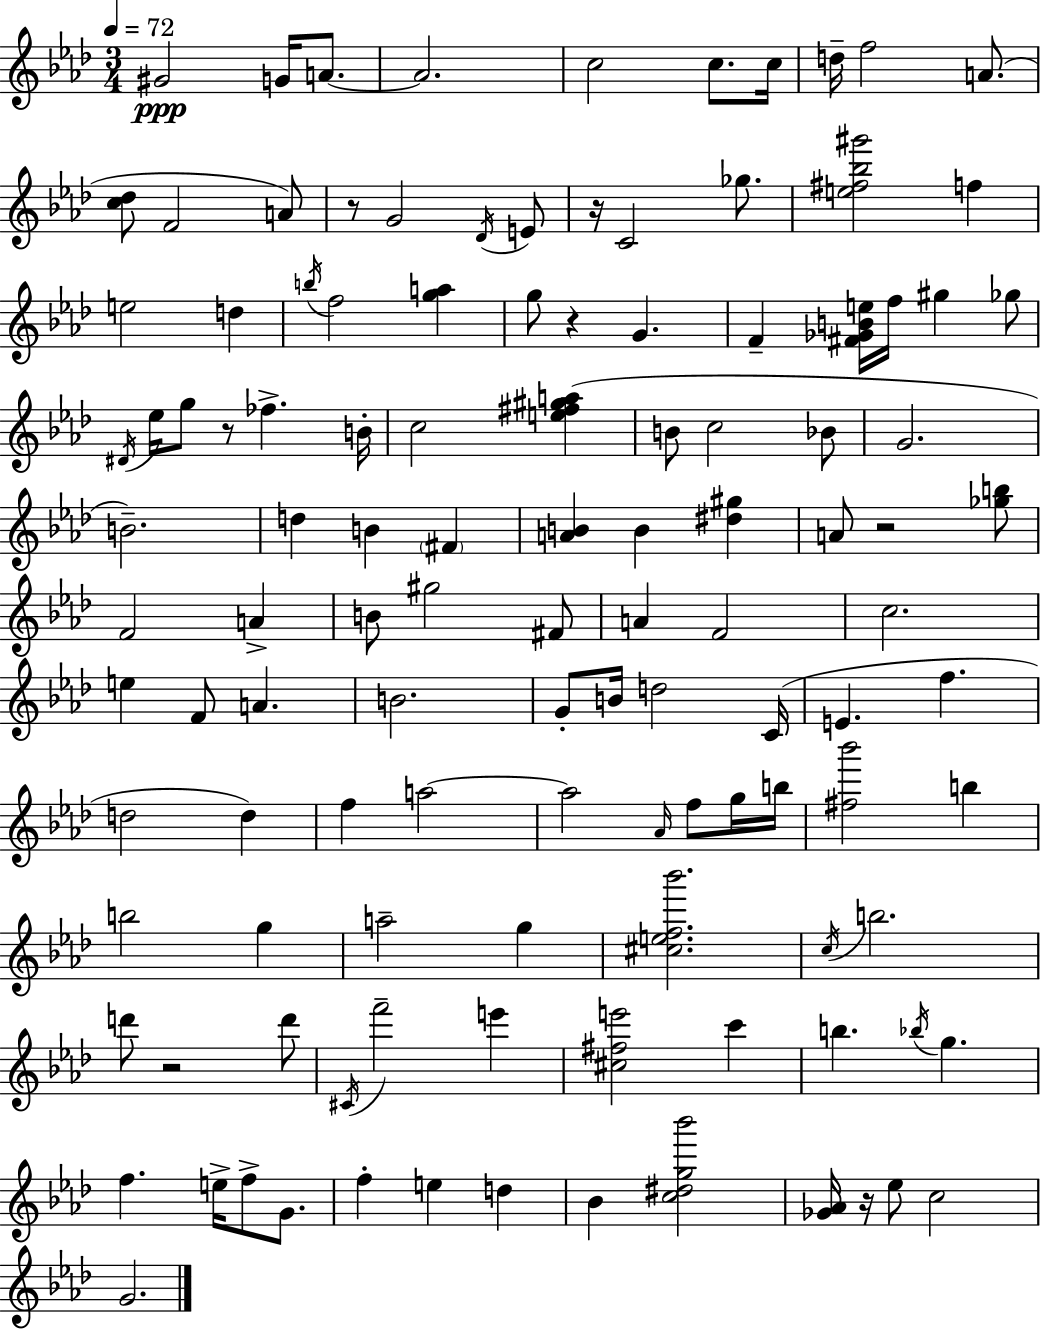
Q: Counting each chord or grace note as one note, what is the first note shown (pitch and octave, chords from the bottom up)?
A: G#4